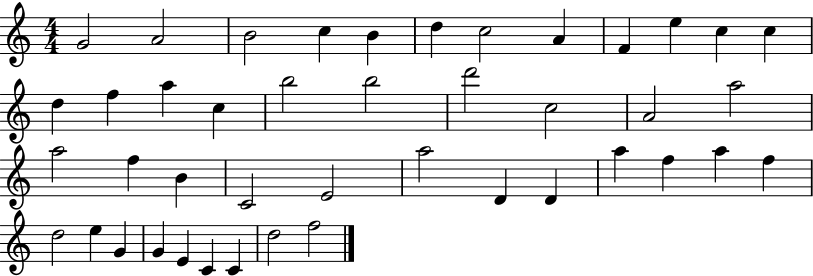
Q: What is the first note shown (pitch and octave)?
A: G4